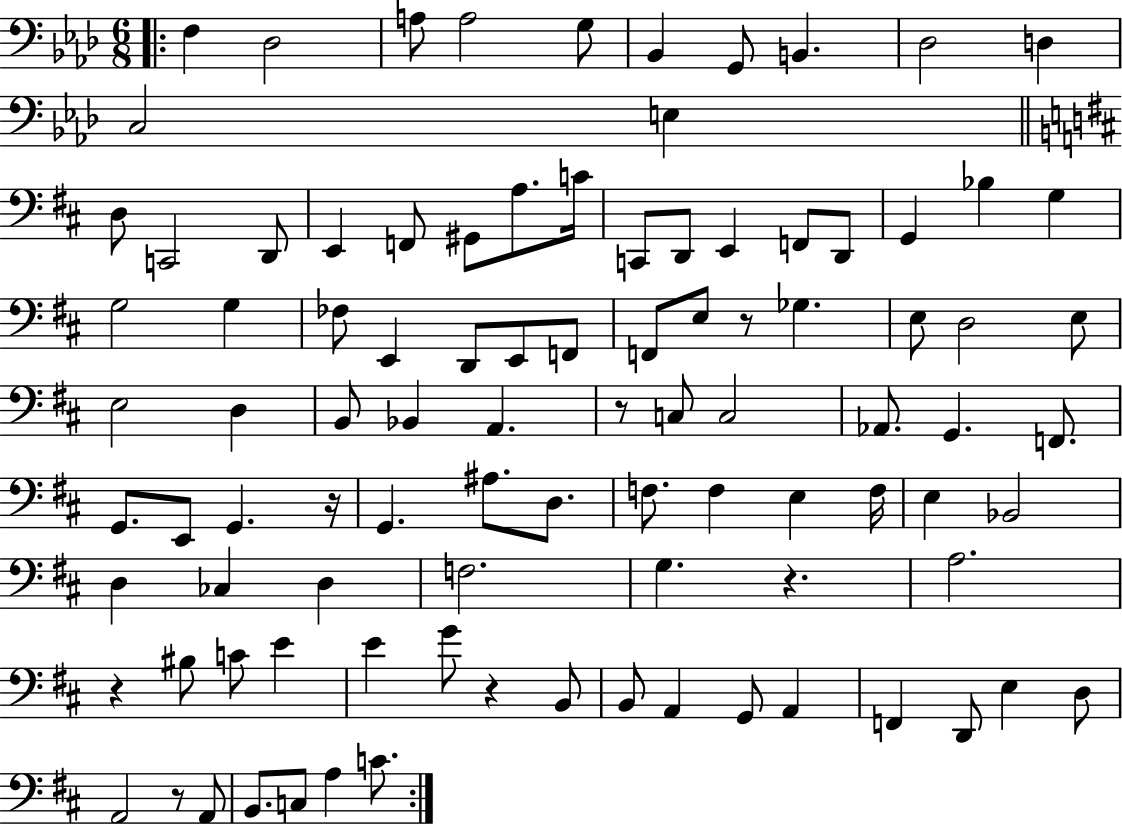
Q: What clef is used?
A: bass